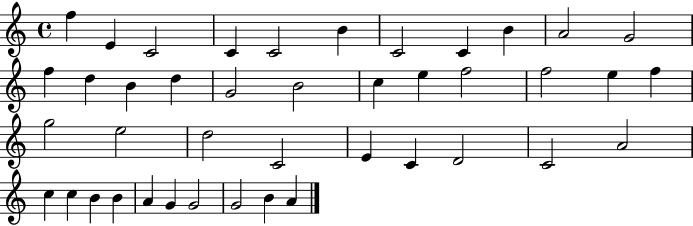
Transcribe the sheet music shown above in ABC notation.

X:1
T:
M:C
L:1/8
K:C
f2 E2 C4 | C2 C4 B2 | C4 C2 B2 | A4 G4 |
f2 d2 B2 d2 | G4 B4 | c2 e2 f4 | f4 e2 f2 |
g4 e4 | d4 C4 | E2 C2 D4 | C4 A4 |
c2 c2 B2 B2 | A2 G2 G4 | G4 B2 A2 |]